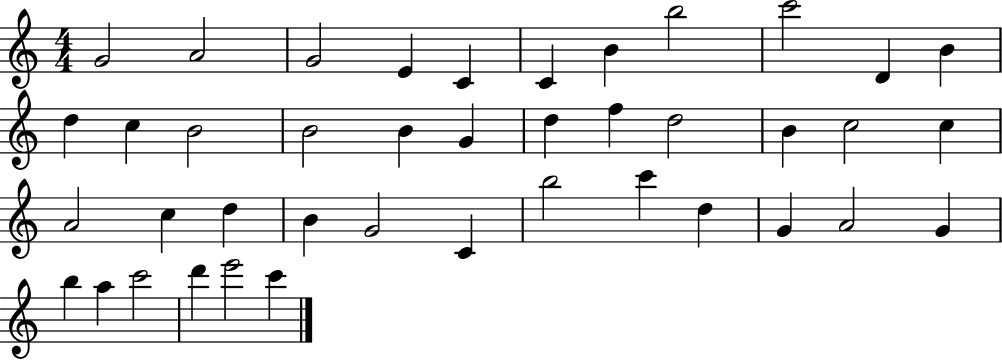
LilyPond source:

{
  \clef treble
  \numericTimeSignature
  \time 4/4
  \key c \major
  g'2 a'2 | g'2 e'4 c'4 | c'4 b'4 b''2 | c'''2 d'4 b'4 | \break d''4 c''4 b'2 | b'2 b'4 g'4 | d''4 f''4 d''2 | b'4 c''2 c''4 | \break a'2 c''4 d''4 | b'4 g'2 c'4 | b''2 c'''4 d''4 | g'4 a'2 g'4 | \break b''4 a''4 c'''2 | d'''4 e'''2 c'''4 | \bar "|."
}